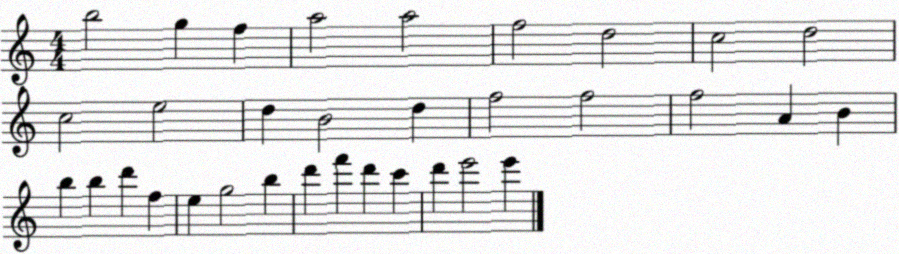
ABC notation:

X:1
T:
M:4/4
L:1/8
K:C
b4 g2 f2 | a4 a4 | f4 d4 | c4 d4 |
c4 e4 | d2 B4 d2 | f4 f4 | f4 A2 B2 |
b2 b2 d'2 f2 | e2 g4 b2 | d'2 f'2 d'2 c'2 | d'2 e'4 e'2 |]